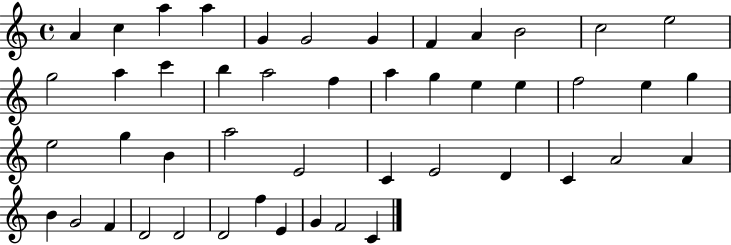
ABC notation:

X:1
T:
M:C
L:1/8
K:C
A2 c2 a2 a2 | G2 G4 G2 | F2 A2 B4 | c4 e4 |
g4 a2 c'2 | b2 a4 f2 | a2 g2 e2 e2 | f4 e2 g2 |
e4 g2 B2 | a4 E4 | C2 E4 D2 | C2 A4 A2 |
B2 G4 F2 | D4 D4 | D4 f2 E2 | G2 F4 C2 |]